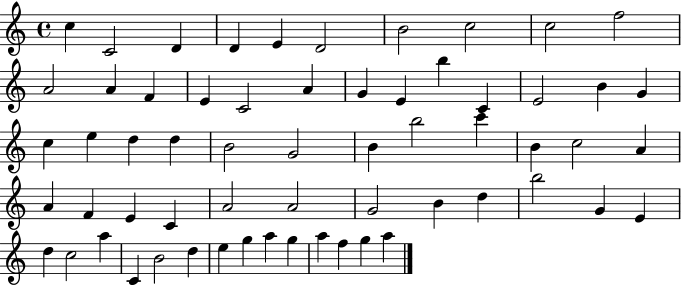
C5/q C4/h D4/q D4/q E4/q D4/h B4/h C5/h C5/h F5/h A4/h A4/q F4/q E4/q C4/h A4/q G4/q E4/q B5/q C4/q E4/h B4/q G4/q C5/q E5/q D5/q D5/q B4/h G4/h B4/q B5/h C6/q B4/q C5/h A4/q A4/q F4/q E4/q C4/q A4/h A4/h G4/h B4/q D5/q B5/h G4/q E4/q D5/q C5/h A5/q C4/q B4/h D5/q E5/q G5/q A5/q G5/q A5/q F5/q G5/q A5/q